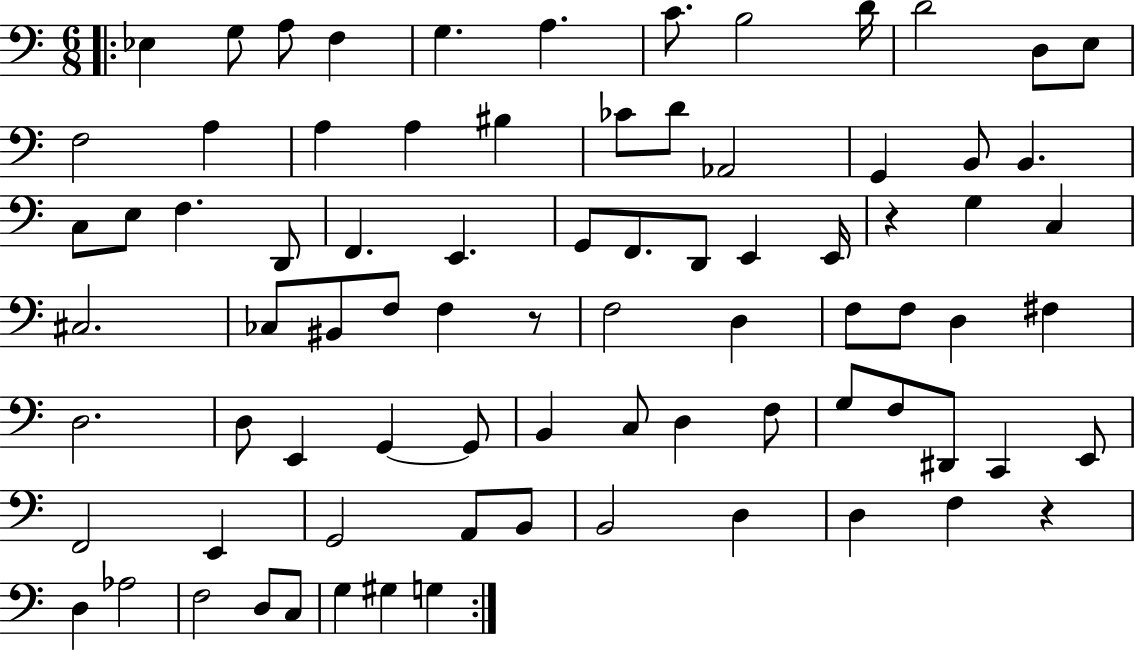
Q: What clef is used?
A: bass